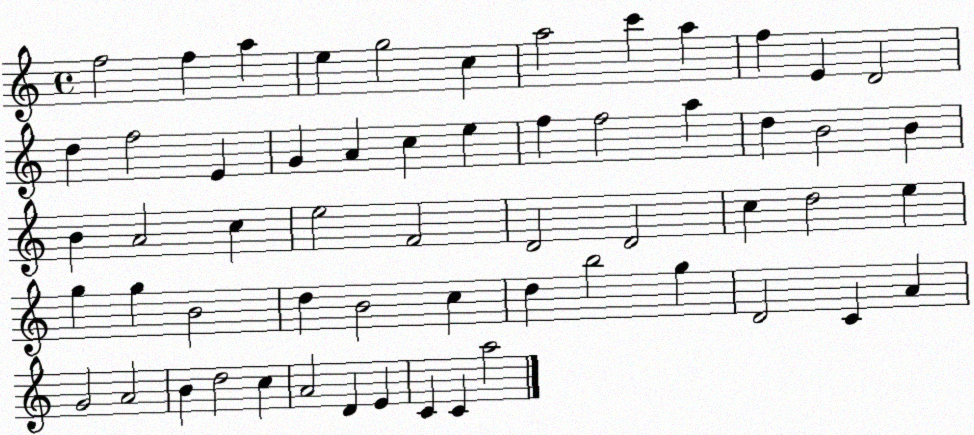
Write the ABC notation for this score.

X:1
T:
M:C
L:1/8
K:C
f4 f2 a2 | e2 g4 c2 | a4 c'2 a2 | f2 E2 D4 |
d2 f4 E2 | G2 A2 c2 e2 | f2 f4 a2 | d2 B4 B2 |
B2 A4 c2 | e4 F4 | D4 D4 | c2 d4 e2 |
g2 g2 B4 | d2 B4 c2 | d2 b4 g2 | D4 C2 A2 |
G4 A4 | B2 d4 c2 | A4 D2 E2 | C2 C2 a4 |]